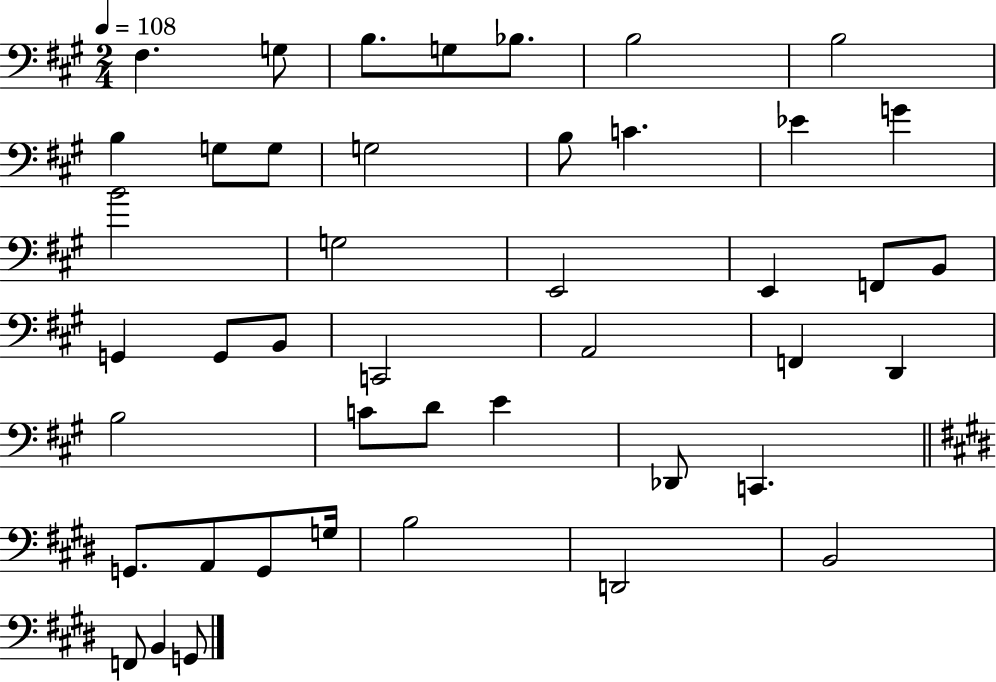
F#3/q. G3/e B3/e. G3/e Bb3/e. B3/h B3/h B3/q G3/e G3/e G3/h B3/e C4/q. Eb4/q G4/q B4/h G3/h E2/h E2/q F2/e B2/e G2/q G2/e B2/e C2/h A2/h F2/q D2/q B3/h C4/e D4/e E4/q Db2/e C2/q. G2/e. A2/e G2/e G3/s B3/h D2/h B2/h F2/e B2/q G2/e